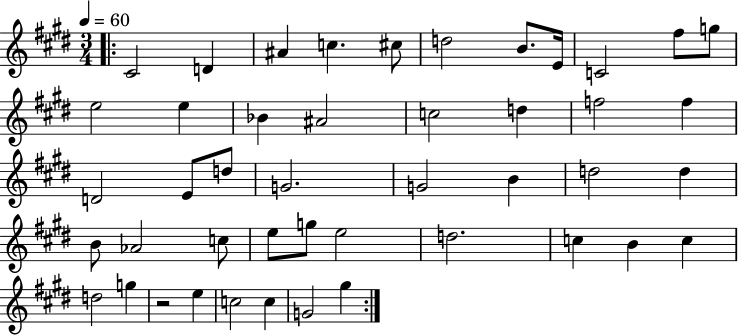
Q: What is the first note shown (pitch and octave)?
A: C#4